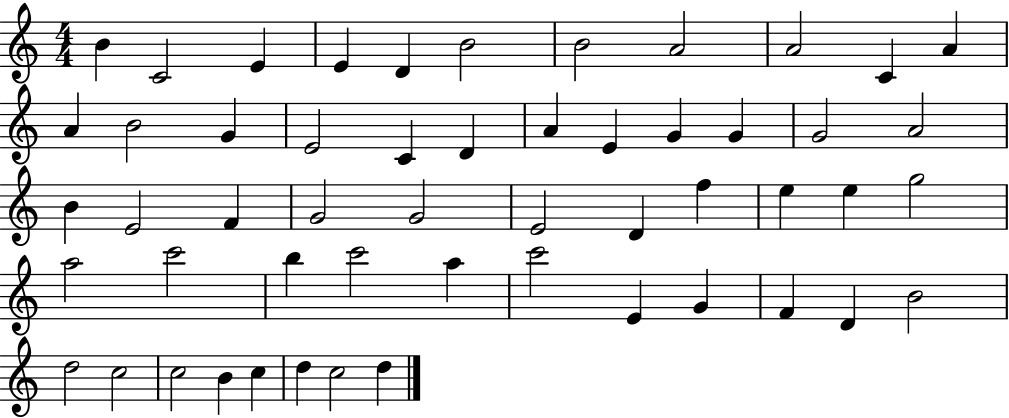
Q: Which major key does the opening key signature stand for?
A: C major